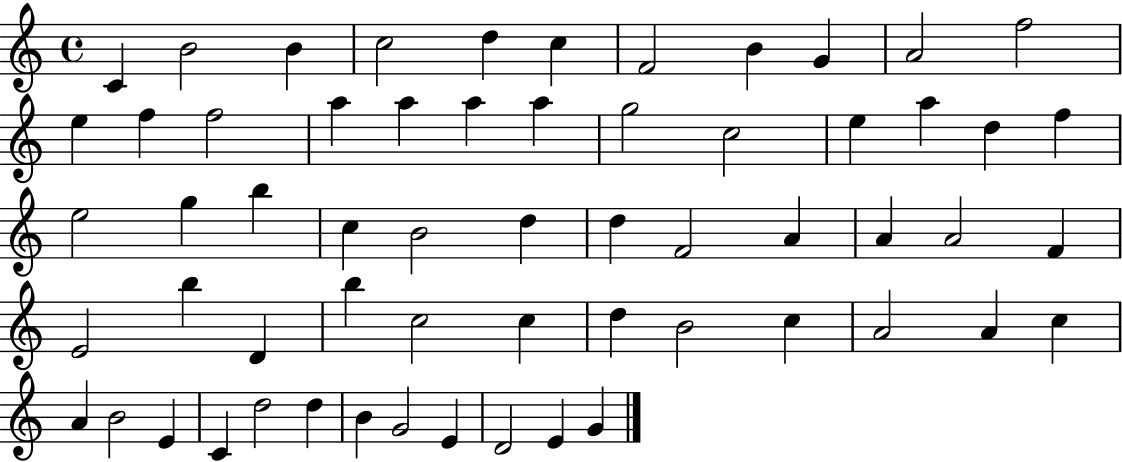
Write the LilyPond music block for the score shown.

{
  \clef treble
  \time 4/4
  \defaultTimeSignature
  \key c \major
  c'4 b'2 b'4 | c''2 d''4 c''4 | f'2 b'4 g'4 | a'2 f''2 | \break e''4 f''4 f''2 | a''4 a''4 a''4 a''4 | g''2 c''2 | e''4 a''4 d''4 f''4 | \break e''2 g''4 b''4 | c''4 b'2 d''4 | d''4 f'2 a'4 | a'4 a'2 f'4 | \break e'2 b''4 d'4 | b''4 c''2 c''4 | d''4 b'2 c''4 | a'2 a'4 c''4 | \break a'4 b'2 e'4 | c'4 d''2 d''4 | b'4 g'2 e'4 | d'2 e'4 g'4 | \break \bar "|."
}